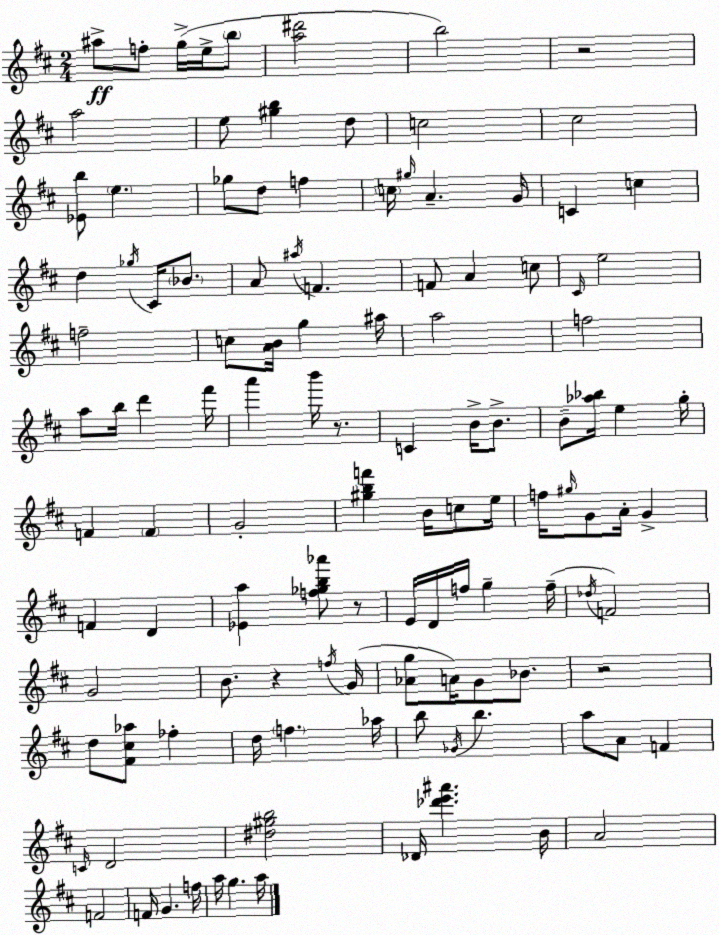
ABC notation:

X:1
T:
M:2/4
L:1/8
K:D
!ff!!accent!^a .=f (!accent!g/2 !accent!e/2 b | [a^d']4 | b4) | z4 |
a4 | e [^gb]2 d | =c4 | c4 |
[_Eb] =e3 | _g d =f2 | =c/2 {^g/2} !tenuto!A3 =G/2 | =C2 =c2 |
d2 {/_g/2} C/2 _B3/2 | A {/^a/2} =F3 | =F A2 =c | {C/2} e4 |
!tenuto!=f4 | =c [AB]/2 g2 ^a/2 | a4 | =f4 |
a b/2 d'2 f'/2 | a'2 b'/2 z3/2 | =C2 !accent!B/2 !accent!B3/2 | !tenuto!B [_a_b]/2 e2 .g/2 |
=F2 =F2 | .G4 | [^gb=f']2 B/2 =c e/2 | =f/2 {^g/2} =G .A/2 !accent!=G2 |
=F2 D2 | [_Ea]2 [=f_gb_a'] z | E/2 D/2 =f/2 !tenuto!g2 (!tenuto!=f/2 | {/_d/2} =F4) |
G4 | B3/2 z2 {/=f/2} (G/2 | [_Ag] =A/2) G _B3/2 | z4 |
d [Fc_a] ._f2 | d/2 =f3 _a/2 | b {/_G/2} b3 | a A =F2 |
{=C/2} D4 | [^d^gb]4 | _D/2 [_d'e'^a']3 B/2 | A4 |
=F4 | =F/2 G3 =f/2 | a/2 g3 a/2 |]